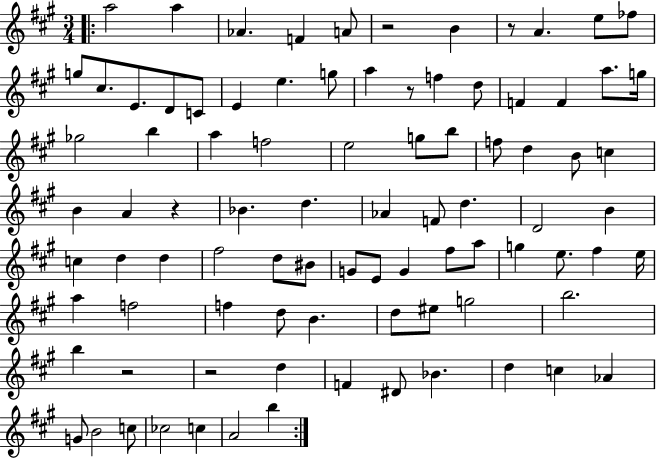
{
  \clef treble
  \numericTimeSignature
  \time 3/4
  \key a \major
  \repeat volta 2 { \bar ".|:" a''2 a''4 | aes'4. f'4 a'8 | r2 b'4 | r8 a'4. e''8 fes''8 | \break g''8 cis''8. e'8. d'8 c'8 | e'4 e''4. g''8 | a''4 r8 f''4 d''8 | f'4 f'4 a''8. g''16 | \break ges''2 b''4 | a''4 f''2 | e''2 g''8 b''8 | f''8 d''4 b'8 c''4 | \break b'4 a'4 r4 | bes'4. d''4. | aes'4 f'8 d''4. | d'2 b'4 | \break c''4 d''4 d''4 | fis''2 d''8 bis'8 | g'8 e'8 g'4 fis''8 a''8 | g''4 e''8. fis''4 e''16 | \break a''4 f''2 | f''4 d''8 b'4. | d''8 eis''8 g''2 | b''2. | \break b''4 r2 | r2 d''4 | f'4 dis'8 bes'4. | d''4 c''4 aes'4 | \break g'8 b'2 c''8 | ces''2 c''4 | a'2 b''4 | }
}